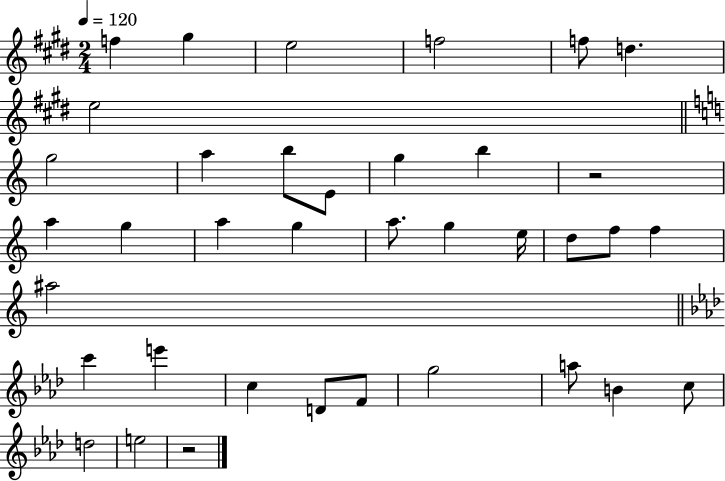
X:1
T:
M:2/4
L:1/8
Q:1/4=120
K:E
=f2 g2 | e4 | =f4 | =f =d3 |
e4 ||
K:C
g4 | a2 b E | g2 b2 | z4 |
a2 g2 | a2 g2 | a3/2 g2 e/2 | d f f2 |
^a4 ||
K:Ab
c'2 =e'2 | c2 =D F | g4 | =a =B2 c |
=d4 | =e4 | z4 |]